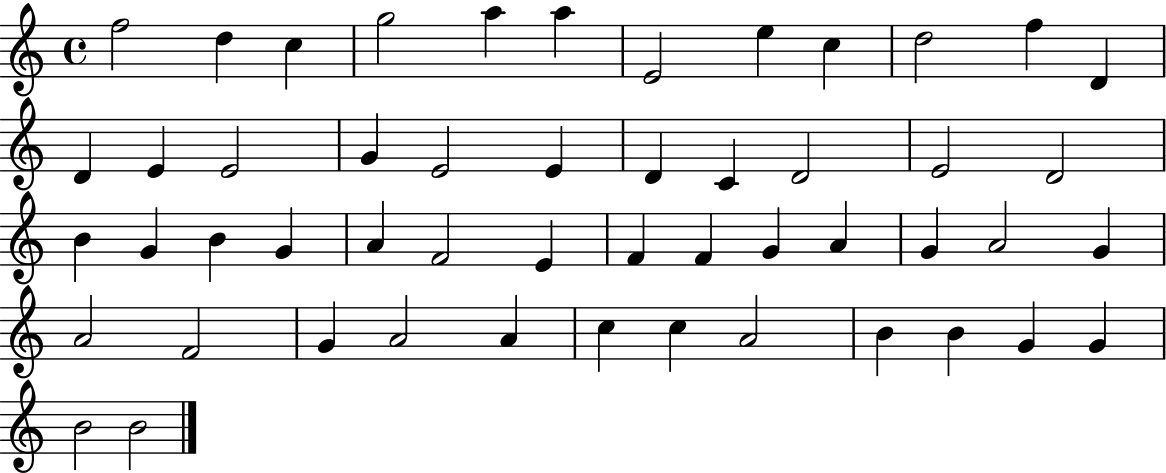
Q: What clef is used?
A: treble